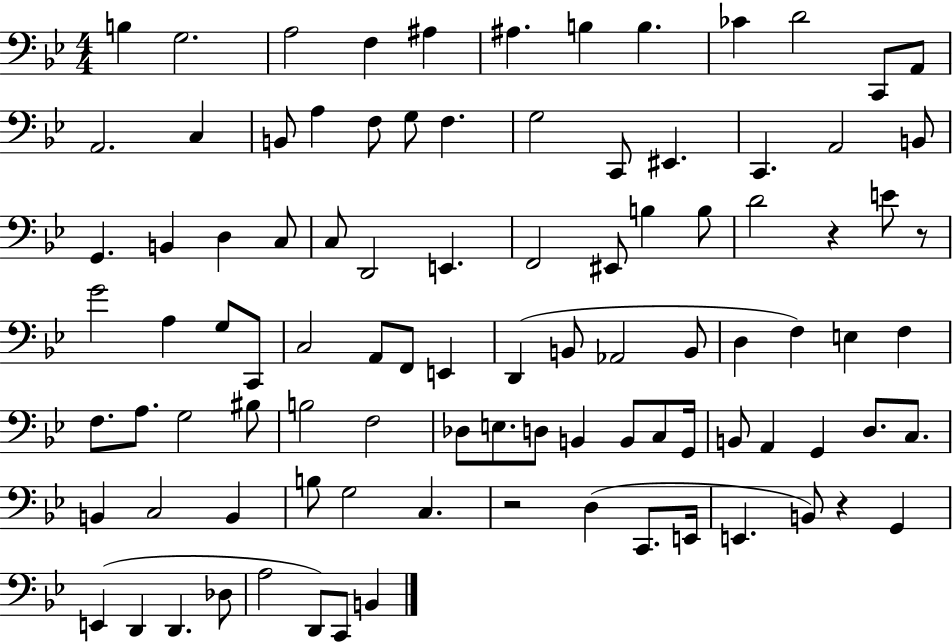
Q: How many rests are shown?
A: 4